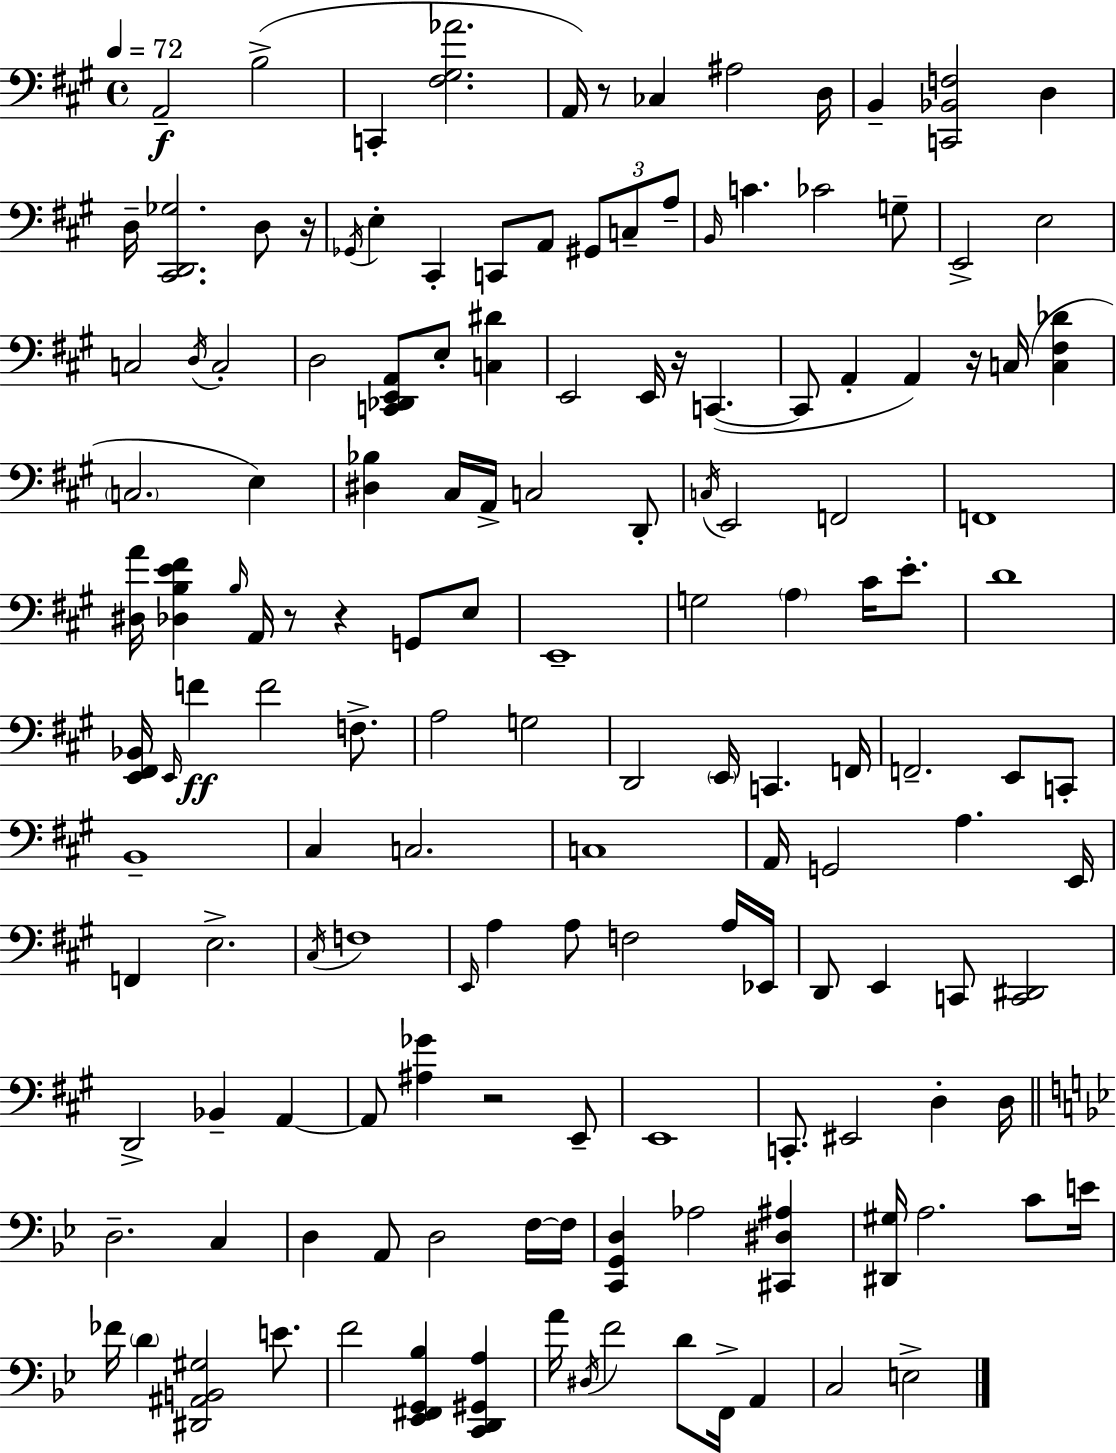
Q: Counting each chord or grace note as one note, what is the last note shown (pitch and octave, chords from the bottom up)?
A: E3